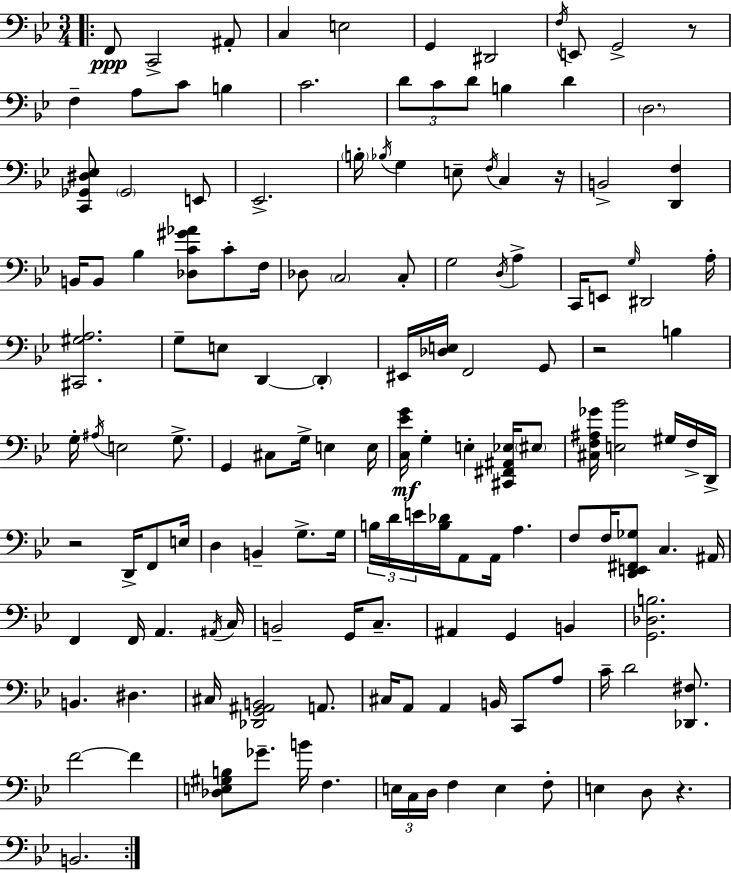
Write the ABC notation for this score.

X:1
T:
M:3/4
L:1/8
K:Gm clef=bass
|: !ppp!F,, !accent!C,,4 .^A,, | C,2 =E,4 | G,,2 ^D,,4 | {/F,/2} =E,, !accent!G,,4 z |
!tenuto!F,2 A, C =B,2 | C6 | (3D C D =B,2 D2 | D,6 |
[C,,_G,,^D,E,] _G,,4 =E,, | !accent!E,,6 | .=B,/2 {/_B,/2} G,2 !tenuto!=E, {/F,/2} C,2 z/2 | !accent!=B,,4 [D,,F,]2 |
=B,,/2 =B,, _B,2 [_D,C^G_A] .C F,/2 | _D, C,4 .C, | G,4 {/D,/2} !accent!A,2 | C,,/2 =E,, {G,/2} ^D,,4 .A,/2 |
[^C,,^G,A,]6 | !tenuto!G, =E, D,,2- .D,,2 | ^E,,/2 [_D,=E,]/2 F,,4 G,, | z4 =B,2 |
.G,/2 {/^A,/2} =E,4 !accent!G,3/2 | G,,2 ^C, !accent!G,/2 =E,2 =E,/2 | !mf![C,EG]/2 .G,2 .=E,2 [^C,,^F,,^A,,_E,]/2 ^E, | [^C,F,^A,_G]/2 [=E,B]4 ^G,/2 !accent!F,/2 !accent!D,,/2 |
z4 !accent!D,,/2 F,, =E,/2 | D,2 !tenuto!=B,,2 !accent!G,3/2 G,/2 | (3=B,/2 D/2 =E/2 [=B,_D]/2 A,, A,,/2 A,3 | F, F,/2 [D,,=E,,^F,,_G,] C,3 ^A,,/2 |
F,,2 F,,/2 A,,3 {/^A,,/2} C,/2 | !tenuto!=B,,4 G,,/2 !tenuto!C,3/2 | ^A,,2 G,,2 =B,,2 | [G,,_D,=B,]6 |
=B,,3 ^D,3 | ^C,/2 [_D,,G,,^A,,=B,,]4 =A,,3/2 | ^C,/2 A,, A,,2 =B,,/2 =C,, A, | !tenuto!C/2 D4 [_D,,^F,]3/2 |
F4- F2 | [_D,=E,^G,=B,] !tenuto!_G3/2 =B/2 F,3 | (3=E,/2 C,/2 D,/2 F,2 =E,2 .F, | =E,2 D, z3 |
=B,,6 :|